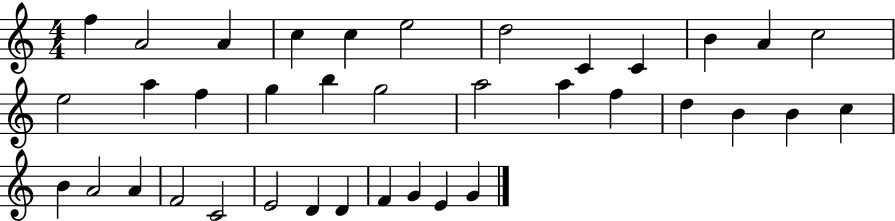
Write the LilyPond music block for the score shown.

{
  \clef treble
  \numericTimeSignature
  \time 4/4
  \key c \major
  f''4 a'2 a'4 | c''4 c''4 e''2 | d''2 c'4 c'4 | b'4 a'4 c''2 | \break e''2 a''4 f''4 | g''4 b''4 g''2 | a''2 a''4 f''4 | d''4 b'4 b'4 c''4 | \break b'4 a'2 a'4 | f'2 c'2 | e'2 d'4 d'4 | f'4 g'4 e'4 g'4 | \break \bar "|."
}